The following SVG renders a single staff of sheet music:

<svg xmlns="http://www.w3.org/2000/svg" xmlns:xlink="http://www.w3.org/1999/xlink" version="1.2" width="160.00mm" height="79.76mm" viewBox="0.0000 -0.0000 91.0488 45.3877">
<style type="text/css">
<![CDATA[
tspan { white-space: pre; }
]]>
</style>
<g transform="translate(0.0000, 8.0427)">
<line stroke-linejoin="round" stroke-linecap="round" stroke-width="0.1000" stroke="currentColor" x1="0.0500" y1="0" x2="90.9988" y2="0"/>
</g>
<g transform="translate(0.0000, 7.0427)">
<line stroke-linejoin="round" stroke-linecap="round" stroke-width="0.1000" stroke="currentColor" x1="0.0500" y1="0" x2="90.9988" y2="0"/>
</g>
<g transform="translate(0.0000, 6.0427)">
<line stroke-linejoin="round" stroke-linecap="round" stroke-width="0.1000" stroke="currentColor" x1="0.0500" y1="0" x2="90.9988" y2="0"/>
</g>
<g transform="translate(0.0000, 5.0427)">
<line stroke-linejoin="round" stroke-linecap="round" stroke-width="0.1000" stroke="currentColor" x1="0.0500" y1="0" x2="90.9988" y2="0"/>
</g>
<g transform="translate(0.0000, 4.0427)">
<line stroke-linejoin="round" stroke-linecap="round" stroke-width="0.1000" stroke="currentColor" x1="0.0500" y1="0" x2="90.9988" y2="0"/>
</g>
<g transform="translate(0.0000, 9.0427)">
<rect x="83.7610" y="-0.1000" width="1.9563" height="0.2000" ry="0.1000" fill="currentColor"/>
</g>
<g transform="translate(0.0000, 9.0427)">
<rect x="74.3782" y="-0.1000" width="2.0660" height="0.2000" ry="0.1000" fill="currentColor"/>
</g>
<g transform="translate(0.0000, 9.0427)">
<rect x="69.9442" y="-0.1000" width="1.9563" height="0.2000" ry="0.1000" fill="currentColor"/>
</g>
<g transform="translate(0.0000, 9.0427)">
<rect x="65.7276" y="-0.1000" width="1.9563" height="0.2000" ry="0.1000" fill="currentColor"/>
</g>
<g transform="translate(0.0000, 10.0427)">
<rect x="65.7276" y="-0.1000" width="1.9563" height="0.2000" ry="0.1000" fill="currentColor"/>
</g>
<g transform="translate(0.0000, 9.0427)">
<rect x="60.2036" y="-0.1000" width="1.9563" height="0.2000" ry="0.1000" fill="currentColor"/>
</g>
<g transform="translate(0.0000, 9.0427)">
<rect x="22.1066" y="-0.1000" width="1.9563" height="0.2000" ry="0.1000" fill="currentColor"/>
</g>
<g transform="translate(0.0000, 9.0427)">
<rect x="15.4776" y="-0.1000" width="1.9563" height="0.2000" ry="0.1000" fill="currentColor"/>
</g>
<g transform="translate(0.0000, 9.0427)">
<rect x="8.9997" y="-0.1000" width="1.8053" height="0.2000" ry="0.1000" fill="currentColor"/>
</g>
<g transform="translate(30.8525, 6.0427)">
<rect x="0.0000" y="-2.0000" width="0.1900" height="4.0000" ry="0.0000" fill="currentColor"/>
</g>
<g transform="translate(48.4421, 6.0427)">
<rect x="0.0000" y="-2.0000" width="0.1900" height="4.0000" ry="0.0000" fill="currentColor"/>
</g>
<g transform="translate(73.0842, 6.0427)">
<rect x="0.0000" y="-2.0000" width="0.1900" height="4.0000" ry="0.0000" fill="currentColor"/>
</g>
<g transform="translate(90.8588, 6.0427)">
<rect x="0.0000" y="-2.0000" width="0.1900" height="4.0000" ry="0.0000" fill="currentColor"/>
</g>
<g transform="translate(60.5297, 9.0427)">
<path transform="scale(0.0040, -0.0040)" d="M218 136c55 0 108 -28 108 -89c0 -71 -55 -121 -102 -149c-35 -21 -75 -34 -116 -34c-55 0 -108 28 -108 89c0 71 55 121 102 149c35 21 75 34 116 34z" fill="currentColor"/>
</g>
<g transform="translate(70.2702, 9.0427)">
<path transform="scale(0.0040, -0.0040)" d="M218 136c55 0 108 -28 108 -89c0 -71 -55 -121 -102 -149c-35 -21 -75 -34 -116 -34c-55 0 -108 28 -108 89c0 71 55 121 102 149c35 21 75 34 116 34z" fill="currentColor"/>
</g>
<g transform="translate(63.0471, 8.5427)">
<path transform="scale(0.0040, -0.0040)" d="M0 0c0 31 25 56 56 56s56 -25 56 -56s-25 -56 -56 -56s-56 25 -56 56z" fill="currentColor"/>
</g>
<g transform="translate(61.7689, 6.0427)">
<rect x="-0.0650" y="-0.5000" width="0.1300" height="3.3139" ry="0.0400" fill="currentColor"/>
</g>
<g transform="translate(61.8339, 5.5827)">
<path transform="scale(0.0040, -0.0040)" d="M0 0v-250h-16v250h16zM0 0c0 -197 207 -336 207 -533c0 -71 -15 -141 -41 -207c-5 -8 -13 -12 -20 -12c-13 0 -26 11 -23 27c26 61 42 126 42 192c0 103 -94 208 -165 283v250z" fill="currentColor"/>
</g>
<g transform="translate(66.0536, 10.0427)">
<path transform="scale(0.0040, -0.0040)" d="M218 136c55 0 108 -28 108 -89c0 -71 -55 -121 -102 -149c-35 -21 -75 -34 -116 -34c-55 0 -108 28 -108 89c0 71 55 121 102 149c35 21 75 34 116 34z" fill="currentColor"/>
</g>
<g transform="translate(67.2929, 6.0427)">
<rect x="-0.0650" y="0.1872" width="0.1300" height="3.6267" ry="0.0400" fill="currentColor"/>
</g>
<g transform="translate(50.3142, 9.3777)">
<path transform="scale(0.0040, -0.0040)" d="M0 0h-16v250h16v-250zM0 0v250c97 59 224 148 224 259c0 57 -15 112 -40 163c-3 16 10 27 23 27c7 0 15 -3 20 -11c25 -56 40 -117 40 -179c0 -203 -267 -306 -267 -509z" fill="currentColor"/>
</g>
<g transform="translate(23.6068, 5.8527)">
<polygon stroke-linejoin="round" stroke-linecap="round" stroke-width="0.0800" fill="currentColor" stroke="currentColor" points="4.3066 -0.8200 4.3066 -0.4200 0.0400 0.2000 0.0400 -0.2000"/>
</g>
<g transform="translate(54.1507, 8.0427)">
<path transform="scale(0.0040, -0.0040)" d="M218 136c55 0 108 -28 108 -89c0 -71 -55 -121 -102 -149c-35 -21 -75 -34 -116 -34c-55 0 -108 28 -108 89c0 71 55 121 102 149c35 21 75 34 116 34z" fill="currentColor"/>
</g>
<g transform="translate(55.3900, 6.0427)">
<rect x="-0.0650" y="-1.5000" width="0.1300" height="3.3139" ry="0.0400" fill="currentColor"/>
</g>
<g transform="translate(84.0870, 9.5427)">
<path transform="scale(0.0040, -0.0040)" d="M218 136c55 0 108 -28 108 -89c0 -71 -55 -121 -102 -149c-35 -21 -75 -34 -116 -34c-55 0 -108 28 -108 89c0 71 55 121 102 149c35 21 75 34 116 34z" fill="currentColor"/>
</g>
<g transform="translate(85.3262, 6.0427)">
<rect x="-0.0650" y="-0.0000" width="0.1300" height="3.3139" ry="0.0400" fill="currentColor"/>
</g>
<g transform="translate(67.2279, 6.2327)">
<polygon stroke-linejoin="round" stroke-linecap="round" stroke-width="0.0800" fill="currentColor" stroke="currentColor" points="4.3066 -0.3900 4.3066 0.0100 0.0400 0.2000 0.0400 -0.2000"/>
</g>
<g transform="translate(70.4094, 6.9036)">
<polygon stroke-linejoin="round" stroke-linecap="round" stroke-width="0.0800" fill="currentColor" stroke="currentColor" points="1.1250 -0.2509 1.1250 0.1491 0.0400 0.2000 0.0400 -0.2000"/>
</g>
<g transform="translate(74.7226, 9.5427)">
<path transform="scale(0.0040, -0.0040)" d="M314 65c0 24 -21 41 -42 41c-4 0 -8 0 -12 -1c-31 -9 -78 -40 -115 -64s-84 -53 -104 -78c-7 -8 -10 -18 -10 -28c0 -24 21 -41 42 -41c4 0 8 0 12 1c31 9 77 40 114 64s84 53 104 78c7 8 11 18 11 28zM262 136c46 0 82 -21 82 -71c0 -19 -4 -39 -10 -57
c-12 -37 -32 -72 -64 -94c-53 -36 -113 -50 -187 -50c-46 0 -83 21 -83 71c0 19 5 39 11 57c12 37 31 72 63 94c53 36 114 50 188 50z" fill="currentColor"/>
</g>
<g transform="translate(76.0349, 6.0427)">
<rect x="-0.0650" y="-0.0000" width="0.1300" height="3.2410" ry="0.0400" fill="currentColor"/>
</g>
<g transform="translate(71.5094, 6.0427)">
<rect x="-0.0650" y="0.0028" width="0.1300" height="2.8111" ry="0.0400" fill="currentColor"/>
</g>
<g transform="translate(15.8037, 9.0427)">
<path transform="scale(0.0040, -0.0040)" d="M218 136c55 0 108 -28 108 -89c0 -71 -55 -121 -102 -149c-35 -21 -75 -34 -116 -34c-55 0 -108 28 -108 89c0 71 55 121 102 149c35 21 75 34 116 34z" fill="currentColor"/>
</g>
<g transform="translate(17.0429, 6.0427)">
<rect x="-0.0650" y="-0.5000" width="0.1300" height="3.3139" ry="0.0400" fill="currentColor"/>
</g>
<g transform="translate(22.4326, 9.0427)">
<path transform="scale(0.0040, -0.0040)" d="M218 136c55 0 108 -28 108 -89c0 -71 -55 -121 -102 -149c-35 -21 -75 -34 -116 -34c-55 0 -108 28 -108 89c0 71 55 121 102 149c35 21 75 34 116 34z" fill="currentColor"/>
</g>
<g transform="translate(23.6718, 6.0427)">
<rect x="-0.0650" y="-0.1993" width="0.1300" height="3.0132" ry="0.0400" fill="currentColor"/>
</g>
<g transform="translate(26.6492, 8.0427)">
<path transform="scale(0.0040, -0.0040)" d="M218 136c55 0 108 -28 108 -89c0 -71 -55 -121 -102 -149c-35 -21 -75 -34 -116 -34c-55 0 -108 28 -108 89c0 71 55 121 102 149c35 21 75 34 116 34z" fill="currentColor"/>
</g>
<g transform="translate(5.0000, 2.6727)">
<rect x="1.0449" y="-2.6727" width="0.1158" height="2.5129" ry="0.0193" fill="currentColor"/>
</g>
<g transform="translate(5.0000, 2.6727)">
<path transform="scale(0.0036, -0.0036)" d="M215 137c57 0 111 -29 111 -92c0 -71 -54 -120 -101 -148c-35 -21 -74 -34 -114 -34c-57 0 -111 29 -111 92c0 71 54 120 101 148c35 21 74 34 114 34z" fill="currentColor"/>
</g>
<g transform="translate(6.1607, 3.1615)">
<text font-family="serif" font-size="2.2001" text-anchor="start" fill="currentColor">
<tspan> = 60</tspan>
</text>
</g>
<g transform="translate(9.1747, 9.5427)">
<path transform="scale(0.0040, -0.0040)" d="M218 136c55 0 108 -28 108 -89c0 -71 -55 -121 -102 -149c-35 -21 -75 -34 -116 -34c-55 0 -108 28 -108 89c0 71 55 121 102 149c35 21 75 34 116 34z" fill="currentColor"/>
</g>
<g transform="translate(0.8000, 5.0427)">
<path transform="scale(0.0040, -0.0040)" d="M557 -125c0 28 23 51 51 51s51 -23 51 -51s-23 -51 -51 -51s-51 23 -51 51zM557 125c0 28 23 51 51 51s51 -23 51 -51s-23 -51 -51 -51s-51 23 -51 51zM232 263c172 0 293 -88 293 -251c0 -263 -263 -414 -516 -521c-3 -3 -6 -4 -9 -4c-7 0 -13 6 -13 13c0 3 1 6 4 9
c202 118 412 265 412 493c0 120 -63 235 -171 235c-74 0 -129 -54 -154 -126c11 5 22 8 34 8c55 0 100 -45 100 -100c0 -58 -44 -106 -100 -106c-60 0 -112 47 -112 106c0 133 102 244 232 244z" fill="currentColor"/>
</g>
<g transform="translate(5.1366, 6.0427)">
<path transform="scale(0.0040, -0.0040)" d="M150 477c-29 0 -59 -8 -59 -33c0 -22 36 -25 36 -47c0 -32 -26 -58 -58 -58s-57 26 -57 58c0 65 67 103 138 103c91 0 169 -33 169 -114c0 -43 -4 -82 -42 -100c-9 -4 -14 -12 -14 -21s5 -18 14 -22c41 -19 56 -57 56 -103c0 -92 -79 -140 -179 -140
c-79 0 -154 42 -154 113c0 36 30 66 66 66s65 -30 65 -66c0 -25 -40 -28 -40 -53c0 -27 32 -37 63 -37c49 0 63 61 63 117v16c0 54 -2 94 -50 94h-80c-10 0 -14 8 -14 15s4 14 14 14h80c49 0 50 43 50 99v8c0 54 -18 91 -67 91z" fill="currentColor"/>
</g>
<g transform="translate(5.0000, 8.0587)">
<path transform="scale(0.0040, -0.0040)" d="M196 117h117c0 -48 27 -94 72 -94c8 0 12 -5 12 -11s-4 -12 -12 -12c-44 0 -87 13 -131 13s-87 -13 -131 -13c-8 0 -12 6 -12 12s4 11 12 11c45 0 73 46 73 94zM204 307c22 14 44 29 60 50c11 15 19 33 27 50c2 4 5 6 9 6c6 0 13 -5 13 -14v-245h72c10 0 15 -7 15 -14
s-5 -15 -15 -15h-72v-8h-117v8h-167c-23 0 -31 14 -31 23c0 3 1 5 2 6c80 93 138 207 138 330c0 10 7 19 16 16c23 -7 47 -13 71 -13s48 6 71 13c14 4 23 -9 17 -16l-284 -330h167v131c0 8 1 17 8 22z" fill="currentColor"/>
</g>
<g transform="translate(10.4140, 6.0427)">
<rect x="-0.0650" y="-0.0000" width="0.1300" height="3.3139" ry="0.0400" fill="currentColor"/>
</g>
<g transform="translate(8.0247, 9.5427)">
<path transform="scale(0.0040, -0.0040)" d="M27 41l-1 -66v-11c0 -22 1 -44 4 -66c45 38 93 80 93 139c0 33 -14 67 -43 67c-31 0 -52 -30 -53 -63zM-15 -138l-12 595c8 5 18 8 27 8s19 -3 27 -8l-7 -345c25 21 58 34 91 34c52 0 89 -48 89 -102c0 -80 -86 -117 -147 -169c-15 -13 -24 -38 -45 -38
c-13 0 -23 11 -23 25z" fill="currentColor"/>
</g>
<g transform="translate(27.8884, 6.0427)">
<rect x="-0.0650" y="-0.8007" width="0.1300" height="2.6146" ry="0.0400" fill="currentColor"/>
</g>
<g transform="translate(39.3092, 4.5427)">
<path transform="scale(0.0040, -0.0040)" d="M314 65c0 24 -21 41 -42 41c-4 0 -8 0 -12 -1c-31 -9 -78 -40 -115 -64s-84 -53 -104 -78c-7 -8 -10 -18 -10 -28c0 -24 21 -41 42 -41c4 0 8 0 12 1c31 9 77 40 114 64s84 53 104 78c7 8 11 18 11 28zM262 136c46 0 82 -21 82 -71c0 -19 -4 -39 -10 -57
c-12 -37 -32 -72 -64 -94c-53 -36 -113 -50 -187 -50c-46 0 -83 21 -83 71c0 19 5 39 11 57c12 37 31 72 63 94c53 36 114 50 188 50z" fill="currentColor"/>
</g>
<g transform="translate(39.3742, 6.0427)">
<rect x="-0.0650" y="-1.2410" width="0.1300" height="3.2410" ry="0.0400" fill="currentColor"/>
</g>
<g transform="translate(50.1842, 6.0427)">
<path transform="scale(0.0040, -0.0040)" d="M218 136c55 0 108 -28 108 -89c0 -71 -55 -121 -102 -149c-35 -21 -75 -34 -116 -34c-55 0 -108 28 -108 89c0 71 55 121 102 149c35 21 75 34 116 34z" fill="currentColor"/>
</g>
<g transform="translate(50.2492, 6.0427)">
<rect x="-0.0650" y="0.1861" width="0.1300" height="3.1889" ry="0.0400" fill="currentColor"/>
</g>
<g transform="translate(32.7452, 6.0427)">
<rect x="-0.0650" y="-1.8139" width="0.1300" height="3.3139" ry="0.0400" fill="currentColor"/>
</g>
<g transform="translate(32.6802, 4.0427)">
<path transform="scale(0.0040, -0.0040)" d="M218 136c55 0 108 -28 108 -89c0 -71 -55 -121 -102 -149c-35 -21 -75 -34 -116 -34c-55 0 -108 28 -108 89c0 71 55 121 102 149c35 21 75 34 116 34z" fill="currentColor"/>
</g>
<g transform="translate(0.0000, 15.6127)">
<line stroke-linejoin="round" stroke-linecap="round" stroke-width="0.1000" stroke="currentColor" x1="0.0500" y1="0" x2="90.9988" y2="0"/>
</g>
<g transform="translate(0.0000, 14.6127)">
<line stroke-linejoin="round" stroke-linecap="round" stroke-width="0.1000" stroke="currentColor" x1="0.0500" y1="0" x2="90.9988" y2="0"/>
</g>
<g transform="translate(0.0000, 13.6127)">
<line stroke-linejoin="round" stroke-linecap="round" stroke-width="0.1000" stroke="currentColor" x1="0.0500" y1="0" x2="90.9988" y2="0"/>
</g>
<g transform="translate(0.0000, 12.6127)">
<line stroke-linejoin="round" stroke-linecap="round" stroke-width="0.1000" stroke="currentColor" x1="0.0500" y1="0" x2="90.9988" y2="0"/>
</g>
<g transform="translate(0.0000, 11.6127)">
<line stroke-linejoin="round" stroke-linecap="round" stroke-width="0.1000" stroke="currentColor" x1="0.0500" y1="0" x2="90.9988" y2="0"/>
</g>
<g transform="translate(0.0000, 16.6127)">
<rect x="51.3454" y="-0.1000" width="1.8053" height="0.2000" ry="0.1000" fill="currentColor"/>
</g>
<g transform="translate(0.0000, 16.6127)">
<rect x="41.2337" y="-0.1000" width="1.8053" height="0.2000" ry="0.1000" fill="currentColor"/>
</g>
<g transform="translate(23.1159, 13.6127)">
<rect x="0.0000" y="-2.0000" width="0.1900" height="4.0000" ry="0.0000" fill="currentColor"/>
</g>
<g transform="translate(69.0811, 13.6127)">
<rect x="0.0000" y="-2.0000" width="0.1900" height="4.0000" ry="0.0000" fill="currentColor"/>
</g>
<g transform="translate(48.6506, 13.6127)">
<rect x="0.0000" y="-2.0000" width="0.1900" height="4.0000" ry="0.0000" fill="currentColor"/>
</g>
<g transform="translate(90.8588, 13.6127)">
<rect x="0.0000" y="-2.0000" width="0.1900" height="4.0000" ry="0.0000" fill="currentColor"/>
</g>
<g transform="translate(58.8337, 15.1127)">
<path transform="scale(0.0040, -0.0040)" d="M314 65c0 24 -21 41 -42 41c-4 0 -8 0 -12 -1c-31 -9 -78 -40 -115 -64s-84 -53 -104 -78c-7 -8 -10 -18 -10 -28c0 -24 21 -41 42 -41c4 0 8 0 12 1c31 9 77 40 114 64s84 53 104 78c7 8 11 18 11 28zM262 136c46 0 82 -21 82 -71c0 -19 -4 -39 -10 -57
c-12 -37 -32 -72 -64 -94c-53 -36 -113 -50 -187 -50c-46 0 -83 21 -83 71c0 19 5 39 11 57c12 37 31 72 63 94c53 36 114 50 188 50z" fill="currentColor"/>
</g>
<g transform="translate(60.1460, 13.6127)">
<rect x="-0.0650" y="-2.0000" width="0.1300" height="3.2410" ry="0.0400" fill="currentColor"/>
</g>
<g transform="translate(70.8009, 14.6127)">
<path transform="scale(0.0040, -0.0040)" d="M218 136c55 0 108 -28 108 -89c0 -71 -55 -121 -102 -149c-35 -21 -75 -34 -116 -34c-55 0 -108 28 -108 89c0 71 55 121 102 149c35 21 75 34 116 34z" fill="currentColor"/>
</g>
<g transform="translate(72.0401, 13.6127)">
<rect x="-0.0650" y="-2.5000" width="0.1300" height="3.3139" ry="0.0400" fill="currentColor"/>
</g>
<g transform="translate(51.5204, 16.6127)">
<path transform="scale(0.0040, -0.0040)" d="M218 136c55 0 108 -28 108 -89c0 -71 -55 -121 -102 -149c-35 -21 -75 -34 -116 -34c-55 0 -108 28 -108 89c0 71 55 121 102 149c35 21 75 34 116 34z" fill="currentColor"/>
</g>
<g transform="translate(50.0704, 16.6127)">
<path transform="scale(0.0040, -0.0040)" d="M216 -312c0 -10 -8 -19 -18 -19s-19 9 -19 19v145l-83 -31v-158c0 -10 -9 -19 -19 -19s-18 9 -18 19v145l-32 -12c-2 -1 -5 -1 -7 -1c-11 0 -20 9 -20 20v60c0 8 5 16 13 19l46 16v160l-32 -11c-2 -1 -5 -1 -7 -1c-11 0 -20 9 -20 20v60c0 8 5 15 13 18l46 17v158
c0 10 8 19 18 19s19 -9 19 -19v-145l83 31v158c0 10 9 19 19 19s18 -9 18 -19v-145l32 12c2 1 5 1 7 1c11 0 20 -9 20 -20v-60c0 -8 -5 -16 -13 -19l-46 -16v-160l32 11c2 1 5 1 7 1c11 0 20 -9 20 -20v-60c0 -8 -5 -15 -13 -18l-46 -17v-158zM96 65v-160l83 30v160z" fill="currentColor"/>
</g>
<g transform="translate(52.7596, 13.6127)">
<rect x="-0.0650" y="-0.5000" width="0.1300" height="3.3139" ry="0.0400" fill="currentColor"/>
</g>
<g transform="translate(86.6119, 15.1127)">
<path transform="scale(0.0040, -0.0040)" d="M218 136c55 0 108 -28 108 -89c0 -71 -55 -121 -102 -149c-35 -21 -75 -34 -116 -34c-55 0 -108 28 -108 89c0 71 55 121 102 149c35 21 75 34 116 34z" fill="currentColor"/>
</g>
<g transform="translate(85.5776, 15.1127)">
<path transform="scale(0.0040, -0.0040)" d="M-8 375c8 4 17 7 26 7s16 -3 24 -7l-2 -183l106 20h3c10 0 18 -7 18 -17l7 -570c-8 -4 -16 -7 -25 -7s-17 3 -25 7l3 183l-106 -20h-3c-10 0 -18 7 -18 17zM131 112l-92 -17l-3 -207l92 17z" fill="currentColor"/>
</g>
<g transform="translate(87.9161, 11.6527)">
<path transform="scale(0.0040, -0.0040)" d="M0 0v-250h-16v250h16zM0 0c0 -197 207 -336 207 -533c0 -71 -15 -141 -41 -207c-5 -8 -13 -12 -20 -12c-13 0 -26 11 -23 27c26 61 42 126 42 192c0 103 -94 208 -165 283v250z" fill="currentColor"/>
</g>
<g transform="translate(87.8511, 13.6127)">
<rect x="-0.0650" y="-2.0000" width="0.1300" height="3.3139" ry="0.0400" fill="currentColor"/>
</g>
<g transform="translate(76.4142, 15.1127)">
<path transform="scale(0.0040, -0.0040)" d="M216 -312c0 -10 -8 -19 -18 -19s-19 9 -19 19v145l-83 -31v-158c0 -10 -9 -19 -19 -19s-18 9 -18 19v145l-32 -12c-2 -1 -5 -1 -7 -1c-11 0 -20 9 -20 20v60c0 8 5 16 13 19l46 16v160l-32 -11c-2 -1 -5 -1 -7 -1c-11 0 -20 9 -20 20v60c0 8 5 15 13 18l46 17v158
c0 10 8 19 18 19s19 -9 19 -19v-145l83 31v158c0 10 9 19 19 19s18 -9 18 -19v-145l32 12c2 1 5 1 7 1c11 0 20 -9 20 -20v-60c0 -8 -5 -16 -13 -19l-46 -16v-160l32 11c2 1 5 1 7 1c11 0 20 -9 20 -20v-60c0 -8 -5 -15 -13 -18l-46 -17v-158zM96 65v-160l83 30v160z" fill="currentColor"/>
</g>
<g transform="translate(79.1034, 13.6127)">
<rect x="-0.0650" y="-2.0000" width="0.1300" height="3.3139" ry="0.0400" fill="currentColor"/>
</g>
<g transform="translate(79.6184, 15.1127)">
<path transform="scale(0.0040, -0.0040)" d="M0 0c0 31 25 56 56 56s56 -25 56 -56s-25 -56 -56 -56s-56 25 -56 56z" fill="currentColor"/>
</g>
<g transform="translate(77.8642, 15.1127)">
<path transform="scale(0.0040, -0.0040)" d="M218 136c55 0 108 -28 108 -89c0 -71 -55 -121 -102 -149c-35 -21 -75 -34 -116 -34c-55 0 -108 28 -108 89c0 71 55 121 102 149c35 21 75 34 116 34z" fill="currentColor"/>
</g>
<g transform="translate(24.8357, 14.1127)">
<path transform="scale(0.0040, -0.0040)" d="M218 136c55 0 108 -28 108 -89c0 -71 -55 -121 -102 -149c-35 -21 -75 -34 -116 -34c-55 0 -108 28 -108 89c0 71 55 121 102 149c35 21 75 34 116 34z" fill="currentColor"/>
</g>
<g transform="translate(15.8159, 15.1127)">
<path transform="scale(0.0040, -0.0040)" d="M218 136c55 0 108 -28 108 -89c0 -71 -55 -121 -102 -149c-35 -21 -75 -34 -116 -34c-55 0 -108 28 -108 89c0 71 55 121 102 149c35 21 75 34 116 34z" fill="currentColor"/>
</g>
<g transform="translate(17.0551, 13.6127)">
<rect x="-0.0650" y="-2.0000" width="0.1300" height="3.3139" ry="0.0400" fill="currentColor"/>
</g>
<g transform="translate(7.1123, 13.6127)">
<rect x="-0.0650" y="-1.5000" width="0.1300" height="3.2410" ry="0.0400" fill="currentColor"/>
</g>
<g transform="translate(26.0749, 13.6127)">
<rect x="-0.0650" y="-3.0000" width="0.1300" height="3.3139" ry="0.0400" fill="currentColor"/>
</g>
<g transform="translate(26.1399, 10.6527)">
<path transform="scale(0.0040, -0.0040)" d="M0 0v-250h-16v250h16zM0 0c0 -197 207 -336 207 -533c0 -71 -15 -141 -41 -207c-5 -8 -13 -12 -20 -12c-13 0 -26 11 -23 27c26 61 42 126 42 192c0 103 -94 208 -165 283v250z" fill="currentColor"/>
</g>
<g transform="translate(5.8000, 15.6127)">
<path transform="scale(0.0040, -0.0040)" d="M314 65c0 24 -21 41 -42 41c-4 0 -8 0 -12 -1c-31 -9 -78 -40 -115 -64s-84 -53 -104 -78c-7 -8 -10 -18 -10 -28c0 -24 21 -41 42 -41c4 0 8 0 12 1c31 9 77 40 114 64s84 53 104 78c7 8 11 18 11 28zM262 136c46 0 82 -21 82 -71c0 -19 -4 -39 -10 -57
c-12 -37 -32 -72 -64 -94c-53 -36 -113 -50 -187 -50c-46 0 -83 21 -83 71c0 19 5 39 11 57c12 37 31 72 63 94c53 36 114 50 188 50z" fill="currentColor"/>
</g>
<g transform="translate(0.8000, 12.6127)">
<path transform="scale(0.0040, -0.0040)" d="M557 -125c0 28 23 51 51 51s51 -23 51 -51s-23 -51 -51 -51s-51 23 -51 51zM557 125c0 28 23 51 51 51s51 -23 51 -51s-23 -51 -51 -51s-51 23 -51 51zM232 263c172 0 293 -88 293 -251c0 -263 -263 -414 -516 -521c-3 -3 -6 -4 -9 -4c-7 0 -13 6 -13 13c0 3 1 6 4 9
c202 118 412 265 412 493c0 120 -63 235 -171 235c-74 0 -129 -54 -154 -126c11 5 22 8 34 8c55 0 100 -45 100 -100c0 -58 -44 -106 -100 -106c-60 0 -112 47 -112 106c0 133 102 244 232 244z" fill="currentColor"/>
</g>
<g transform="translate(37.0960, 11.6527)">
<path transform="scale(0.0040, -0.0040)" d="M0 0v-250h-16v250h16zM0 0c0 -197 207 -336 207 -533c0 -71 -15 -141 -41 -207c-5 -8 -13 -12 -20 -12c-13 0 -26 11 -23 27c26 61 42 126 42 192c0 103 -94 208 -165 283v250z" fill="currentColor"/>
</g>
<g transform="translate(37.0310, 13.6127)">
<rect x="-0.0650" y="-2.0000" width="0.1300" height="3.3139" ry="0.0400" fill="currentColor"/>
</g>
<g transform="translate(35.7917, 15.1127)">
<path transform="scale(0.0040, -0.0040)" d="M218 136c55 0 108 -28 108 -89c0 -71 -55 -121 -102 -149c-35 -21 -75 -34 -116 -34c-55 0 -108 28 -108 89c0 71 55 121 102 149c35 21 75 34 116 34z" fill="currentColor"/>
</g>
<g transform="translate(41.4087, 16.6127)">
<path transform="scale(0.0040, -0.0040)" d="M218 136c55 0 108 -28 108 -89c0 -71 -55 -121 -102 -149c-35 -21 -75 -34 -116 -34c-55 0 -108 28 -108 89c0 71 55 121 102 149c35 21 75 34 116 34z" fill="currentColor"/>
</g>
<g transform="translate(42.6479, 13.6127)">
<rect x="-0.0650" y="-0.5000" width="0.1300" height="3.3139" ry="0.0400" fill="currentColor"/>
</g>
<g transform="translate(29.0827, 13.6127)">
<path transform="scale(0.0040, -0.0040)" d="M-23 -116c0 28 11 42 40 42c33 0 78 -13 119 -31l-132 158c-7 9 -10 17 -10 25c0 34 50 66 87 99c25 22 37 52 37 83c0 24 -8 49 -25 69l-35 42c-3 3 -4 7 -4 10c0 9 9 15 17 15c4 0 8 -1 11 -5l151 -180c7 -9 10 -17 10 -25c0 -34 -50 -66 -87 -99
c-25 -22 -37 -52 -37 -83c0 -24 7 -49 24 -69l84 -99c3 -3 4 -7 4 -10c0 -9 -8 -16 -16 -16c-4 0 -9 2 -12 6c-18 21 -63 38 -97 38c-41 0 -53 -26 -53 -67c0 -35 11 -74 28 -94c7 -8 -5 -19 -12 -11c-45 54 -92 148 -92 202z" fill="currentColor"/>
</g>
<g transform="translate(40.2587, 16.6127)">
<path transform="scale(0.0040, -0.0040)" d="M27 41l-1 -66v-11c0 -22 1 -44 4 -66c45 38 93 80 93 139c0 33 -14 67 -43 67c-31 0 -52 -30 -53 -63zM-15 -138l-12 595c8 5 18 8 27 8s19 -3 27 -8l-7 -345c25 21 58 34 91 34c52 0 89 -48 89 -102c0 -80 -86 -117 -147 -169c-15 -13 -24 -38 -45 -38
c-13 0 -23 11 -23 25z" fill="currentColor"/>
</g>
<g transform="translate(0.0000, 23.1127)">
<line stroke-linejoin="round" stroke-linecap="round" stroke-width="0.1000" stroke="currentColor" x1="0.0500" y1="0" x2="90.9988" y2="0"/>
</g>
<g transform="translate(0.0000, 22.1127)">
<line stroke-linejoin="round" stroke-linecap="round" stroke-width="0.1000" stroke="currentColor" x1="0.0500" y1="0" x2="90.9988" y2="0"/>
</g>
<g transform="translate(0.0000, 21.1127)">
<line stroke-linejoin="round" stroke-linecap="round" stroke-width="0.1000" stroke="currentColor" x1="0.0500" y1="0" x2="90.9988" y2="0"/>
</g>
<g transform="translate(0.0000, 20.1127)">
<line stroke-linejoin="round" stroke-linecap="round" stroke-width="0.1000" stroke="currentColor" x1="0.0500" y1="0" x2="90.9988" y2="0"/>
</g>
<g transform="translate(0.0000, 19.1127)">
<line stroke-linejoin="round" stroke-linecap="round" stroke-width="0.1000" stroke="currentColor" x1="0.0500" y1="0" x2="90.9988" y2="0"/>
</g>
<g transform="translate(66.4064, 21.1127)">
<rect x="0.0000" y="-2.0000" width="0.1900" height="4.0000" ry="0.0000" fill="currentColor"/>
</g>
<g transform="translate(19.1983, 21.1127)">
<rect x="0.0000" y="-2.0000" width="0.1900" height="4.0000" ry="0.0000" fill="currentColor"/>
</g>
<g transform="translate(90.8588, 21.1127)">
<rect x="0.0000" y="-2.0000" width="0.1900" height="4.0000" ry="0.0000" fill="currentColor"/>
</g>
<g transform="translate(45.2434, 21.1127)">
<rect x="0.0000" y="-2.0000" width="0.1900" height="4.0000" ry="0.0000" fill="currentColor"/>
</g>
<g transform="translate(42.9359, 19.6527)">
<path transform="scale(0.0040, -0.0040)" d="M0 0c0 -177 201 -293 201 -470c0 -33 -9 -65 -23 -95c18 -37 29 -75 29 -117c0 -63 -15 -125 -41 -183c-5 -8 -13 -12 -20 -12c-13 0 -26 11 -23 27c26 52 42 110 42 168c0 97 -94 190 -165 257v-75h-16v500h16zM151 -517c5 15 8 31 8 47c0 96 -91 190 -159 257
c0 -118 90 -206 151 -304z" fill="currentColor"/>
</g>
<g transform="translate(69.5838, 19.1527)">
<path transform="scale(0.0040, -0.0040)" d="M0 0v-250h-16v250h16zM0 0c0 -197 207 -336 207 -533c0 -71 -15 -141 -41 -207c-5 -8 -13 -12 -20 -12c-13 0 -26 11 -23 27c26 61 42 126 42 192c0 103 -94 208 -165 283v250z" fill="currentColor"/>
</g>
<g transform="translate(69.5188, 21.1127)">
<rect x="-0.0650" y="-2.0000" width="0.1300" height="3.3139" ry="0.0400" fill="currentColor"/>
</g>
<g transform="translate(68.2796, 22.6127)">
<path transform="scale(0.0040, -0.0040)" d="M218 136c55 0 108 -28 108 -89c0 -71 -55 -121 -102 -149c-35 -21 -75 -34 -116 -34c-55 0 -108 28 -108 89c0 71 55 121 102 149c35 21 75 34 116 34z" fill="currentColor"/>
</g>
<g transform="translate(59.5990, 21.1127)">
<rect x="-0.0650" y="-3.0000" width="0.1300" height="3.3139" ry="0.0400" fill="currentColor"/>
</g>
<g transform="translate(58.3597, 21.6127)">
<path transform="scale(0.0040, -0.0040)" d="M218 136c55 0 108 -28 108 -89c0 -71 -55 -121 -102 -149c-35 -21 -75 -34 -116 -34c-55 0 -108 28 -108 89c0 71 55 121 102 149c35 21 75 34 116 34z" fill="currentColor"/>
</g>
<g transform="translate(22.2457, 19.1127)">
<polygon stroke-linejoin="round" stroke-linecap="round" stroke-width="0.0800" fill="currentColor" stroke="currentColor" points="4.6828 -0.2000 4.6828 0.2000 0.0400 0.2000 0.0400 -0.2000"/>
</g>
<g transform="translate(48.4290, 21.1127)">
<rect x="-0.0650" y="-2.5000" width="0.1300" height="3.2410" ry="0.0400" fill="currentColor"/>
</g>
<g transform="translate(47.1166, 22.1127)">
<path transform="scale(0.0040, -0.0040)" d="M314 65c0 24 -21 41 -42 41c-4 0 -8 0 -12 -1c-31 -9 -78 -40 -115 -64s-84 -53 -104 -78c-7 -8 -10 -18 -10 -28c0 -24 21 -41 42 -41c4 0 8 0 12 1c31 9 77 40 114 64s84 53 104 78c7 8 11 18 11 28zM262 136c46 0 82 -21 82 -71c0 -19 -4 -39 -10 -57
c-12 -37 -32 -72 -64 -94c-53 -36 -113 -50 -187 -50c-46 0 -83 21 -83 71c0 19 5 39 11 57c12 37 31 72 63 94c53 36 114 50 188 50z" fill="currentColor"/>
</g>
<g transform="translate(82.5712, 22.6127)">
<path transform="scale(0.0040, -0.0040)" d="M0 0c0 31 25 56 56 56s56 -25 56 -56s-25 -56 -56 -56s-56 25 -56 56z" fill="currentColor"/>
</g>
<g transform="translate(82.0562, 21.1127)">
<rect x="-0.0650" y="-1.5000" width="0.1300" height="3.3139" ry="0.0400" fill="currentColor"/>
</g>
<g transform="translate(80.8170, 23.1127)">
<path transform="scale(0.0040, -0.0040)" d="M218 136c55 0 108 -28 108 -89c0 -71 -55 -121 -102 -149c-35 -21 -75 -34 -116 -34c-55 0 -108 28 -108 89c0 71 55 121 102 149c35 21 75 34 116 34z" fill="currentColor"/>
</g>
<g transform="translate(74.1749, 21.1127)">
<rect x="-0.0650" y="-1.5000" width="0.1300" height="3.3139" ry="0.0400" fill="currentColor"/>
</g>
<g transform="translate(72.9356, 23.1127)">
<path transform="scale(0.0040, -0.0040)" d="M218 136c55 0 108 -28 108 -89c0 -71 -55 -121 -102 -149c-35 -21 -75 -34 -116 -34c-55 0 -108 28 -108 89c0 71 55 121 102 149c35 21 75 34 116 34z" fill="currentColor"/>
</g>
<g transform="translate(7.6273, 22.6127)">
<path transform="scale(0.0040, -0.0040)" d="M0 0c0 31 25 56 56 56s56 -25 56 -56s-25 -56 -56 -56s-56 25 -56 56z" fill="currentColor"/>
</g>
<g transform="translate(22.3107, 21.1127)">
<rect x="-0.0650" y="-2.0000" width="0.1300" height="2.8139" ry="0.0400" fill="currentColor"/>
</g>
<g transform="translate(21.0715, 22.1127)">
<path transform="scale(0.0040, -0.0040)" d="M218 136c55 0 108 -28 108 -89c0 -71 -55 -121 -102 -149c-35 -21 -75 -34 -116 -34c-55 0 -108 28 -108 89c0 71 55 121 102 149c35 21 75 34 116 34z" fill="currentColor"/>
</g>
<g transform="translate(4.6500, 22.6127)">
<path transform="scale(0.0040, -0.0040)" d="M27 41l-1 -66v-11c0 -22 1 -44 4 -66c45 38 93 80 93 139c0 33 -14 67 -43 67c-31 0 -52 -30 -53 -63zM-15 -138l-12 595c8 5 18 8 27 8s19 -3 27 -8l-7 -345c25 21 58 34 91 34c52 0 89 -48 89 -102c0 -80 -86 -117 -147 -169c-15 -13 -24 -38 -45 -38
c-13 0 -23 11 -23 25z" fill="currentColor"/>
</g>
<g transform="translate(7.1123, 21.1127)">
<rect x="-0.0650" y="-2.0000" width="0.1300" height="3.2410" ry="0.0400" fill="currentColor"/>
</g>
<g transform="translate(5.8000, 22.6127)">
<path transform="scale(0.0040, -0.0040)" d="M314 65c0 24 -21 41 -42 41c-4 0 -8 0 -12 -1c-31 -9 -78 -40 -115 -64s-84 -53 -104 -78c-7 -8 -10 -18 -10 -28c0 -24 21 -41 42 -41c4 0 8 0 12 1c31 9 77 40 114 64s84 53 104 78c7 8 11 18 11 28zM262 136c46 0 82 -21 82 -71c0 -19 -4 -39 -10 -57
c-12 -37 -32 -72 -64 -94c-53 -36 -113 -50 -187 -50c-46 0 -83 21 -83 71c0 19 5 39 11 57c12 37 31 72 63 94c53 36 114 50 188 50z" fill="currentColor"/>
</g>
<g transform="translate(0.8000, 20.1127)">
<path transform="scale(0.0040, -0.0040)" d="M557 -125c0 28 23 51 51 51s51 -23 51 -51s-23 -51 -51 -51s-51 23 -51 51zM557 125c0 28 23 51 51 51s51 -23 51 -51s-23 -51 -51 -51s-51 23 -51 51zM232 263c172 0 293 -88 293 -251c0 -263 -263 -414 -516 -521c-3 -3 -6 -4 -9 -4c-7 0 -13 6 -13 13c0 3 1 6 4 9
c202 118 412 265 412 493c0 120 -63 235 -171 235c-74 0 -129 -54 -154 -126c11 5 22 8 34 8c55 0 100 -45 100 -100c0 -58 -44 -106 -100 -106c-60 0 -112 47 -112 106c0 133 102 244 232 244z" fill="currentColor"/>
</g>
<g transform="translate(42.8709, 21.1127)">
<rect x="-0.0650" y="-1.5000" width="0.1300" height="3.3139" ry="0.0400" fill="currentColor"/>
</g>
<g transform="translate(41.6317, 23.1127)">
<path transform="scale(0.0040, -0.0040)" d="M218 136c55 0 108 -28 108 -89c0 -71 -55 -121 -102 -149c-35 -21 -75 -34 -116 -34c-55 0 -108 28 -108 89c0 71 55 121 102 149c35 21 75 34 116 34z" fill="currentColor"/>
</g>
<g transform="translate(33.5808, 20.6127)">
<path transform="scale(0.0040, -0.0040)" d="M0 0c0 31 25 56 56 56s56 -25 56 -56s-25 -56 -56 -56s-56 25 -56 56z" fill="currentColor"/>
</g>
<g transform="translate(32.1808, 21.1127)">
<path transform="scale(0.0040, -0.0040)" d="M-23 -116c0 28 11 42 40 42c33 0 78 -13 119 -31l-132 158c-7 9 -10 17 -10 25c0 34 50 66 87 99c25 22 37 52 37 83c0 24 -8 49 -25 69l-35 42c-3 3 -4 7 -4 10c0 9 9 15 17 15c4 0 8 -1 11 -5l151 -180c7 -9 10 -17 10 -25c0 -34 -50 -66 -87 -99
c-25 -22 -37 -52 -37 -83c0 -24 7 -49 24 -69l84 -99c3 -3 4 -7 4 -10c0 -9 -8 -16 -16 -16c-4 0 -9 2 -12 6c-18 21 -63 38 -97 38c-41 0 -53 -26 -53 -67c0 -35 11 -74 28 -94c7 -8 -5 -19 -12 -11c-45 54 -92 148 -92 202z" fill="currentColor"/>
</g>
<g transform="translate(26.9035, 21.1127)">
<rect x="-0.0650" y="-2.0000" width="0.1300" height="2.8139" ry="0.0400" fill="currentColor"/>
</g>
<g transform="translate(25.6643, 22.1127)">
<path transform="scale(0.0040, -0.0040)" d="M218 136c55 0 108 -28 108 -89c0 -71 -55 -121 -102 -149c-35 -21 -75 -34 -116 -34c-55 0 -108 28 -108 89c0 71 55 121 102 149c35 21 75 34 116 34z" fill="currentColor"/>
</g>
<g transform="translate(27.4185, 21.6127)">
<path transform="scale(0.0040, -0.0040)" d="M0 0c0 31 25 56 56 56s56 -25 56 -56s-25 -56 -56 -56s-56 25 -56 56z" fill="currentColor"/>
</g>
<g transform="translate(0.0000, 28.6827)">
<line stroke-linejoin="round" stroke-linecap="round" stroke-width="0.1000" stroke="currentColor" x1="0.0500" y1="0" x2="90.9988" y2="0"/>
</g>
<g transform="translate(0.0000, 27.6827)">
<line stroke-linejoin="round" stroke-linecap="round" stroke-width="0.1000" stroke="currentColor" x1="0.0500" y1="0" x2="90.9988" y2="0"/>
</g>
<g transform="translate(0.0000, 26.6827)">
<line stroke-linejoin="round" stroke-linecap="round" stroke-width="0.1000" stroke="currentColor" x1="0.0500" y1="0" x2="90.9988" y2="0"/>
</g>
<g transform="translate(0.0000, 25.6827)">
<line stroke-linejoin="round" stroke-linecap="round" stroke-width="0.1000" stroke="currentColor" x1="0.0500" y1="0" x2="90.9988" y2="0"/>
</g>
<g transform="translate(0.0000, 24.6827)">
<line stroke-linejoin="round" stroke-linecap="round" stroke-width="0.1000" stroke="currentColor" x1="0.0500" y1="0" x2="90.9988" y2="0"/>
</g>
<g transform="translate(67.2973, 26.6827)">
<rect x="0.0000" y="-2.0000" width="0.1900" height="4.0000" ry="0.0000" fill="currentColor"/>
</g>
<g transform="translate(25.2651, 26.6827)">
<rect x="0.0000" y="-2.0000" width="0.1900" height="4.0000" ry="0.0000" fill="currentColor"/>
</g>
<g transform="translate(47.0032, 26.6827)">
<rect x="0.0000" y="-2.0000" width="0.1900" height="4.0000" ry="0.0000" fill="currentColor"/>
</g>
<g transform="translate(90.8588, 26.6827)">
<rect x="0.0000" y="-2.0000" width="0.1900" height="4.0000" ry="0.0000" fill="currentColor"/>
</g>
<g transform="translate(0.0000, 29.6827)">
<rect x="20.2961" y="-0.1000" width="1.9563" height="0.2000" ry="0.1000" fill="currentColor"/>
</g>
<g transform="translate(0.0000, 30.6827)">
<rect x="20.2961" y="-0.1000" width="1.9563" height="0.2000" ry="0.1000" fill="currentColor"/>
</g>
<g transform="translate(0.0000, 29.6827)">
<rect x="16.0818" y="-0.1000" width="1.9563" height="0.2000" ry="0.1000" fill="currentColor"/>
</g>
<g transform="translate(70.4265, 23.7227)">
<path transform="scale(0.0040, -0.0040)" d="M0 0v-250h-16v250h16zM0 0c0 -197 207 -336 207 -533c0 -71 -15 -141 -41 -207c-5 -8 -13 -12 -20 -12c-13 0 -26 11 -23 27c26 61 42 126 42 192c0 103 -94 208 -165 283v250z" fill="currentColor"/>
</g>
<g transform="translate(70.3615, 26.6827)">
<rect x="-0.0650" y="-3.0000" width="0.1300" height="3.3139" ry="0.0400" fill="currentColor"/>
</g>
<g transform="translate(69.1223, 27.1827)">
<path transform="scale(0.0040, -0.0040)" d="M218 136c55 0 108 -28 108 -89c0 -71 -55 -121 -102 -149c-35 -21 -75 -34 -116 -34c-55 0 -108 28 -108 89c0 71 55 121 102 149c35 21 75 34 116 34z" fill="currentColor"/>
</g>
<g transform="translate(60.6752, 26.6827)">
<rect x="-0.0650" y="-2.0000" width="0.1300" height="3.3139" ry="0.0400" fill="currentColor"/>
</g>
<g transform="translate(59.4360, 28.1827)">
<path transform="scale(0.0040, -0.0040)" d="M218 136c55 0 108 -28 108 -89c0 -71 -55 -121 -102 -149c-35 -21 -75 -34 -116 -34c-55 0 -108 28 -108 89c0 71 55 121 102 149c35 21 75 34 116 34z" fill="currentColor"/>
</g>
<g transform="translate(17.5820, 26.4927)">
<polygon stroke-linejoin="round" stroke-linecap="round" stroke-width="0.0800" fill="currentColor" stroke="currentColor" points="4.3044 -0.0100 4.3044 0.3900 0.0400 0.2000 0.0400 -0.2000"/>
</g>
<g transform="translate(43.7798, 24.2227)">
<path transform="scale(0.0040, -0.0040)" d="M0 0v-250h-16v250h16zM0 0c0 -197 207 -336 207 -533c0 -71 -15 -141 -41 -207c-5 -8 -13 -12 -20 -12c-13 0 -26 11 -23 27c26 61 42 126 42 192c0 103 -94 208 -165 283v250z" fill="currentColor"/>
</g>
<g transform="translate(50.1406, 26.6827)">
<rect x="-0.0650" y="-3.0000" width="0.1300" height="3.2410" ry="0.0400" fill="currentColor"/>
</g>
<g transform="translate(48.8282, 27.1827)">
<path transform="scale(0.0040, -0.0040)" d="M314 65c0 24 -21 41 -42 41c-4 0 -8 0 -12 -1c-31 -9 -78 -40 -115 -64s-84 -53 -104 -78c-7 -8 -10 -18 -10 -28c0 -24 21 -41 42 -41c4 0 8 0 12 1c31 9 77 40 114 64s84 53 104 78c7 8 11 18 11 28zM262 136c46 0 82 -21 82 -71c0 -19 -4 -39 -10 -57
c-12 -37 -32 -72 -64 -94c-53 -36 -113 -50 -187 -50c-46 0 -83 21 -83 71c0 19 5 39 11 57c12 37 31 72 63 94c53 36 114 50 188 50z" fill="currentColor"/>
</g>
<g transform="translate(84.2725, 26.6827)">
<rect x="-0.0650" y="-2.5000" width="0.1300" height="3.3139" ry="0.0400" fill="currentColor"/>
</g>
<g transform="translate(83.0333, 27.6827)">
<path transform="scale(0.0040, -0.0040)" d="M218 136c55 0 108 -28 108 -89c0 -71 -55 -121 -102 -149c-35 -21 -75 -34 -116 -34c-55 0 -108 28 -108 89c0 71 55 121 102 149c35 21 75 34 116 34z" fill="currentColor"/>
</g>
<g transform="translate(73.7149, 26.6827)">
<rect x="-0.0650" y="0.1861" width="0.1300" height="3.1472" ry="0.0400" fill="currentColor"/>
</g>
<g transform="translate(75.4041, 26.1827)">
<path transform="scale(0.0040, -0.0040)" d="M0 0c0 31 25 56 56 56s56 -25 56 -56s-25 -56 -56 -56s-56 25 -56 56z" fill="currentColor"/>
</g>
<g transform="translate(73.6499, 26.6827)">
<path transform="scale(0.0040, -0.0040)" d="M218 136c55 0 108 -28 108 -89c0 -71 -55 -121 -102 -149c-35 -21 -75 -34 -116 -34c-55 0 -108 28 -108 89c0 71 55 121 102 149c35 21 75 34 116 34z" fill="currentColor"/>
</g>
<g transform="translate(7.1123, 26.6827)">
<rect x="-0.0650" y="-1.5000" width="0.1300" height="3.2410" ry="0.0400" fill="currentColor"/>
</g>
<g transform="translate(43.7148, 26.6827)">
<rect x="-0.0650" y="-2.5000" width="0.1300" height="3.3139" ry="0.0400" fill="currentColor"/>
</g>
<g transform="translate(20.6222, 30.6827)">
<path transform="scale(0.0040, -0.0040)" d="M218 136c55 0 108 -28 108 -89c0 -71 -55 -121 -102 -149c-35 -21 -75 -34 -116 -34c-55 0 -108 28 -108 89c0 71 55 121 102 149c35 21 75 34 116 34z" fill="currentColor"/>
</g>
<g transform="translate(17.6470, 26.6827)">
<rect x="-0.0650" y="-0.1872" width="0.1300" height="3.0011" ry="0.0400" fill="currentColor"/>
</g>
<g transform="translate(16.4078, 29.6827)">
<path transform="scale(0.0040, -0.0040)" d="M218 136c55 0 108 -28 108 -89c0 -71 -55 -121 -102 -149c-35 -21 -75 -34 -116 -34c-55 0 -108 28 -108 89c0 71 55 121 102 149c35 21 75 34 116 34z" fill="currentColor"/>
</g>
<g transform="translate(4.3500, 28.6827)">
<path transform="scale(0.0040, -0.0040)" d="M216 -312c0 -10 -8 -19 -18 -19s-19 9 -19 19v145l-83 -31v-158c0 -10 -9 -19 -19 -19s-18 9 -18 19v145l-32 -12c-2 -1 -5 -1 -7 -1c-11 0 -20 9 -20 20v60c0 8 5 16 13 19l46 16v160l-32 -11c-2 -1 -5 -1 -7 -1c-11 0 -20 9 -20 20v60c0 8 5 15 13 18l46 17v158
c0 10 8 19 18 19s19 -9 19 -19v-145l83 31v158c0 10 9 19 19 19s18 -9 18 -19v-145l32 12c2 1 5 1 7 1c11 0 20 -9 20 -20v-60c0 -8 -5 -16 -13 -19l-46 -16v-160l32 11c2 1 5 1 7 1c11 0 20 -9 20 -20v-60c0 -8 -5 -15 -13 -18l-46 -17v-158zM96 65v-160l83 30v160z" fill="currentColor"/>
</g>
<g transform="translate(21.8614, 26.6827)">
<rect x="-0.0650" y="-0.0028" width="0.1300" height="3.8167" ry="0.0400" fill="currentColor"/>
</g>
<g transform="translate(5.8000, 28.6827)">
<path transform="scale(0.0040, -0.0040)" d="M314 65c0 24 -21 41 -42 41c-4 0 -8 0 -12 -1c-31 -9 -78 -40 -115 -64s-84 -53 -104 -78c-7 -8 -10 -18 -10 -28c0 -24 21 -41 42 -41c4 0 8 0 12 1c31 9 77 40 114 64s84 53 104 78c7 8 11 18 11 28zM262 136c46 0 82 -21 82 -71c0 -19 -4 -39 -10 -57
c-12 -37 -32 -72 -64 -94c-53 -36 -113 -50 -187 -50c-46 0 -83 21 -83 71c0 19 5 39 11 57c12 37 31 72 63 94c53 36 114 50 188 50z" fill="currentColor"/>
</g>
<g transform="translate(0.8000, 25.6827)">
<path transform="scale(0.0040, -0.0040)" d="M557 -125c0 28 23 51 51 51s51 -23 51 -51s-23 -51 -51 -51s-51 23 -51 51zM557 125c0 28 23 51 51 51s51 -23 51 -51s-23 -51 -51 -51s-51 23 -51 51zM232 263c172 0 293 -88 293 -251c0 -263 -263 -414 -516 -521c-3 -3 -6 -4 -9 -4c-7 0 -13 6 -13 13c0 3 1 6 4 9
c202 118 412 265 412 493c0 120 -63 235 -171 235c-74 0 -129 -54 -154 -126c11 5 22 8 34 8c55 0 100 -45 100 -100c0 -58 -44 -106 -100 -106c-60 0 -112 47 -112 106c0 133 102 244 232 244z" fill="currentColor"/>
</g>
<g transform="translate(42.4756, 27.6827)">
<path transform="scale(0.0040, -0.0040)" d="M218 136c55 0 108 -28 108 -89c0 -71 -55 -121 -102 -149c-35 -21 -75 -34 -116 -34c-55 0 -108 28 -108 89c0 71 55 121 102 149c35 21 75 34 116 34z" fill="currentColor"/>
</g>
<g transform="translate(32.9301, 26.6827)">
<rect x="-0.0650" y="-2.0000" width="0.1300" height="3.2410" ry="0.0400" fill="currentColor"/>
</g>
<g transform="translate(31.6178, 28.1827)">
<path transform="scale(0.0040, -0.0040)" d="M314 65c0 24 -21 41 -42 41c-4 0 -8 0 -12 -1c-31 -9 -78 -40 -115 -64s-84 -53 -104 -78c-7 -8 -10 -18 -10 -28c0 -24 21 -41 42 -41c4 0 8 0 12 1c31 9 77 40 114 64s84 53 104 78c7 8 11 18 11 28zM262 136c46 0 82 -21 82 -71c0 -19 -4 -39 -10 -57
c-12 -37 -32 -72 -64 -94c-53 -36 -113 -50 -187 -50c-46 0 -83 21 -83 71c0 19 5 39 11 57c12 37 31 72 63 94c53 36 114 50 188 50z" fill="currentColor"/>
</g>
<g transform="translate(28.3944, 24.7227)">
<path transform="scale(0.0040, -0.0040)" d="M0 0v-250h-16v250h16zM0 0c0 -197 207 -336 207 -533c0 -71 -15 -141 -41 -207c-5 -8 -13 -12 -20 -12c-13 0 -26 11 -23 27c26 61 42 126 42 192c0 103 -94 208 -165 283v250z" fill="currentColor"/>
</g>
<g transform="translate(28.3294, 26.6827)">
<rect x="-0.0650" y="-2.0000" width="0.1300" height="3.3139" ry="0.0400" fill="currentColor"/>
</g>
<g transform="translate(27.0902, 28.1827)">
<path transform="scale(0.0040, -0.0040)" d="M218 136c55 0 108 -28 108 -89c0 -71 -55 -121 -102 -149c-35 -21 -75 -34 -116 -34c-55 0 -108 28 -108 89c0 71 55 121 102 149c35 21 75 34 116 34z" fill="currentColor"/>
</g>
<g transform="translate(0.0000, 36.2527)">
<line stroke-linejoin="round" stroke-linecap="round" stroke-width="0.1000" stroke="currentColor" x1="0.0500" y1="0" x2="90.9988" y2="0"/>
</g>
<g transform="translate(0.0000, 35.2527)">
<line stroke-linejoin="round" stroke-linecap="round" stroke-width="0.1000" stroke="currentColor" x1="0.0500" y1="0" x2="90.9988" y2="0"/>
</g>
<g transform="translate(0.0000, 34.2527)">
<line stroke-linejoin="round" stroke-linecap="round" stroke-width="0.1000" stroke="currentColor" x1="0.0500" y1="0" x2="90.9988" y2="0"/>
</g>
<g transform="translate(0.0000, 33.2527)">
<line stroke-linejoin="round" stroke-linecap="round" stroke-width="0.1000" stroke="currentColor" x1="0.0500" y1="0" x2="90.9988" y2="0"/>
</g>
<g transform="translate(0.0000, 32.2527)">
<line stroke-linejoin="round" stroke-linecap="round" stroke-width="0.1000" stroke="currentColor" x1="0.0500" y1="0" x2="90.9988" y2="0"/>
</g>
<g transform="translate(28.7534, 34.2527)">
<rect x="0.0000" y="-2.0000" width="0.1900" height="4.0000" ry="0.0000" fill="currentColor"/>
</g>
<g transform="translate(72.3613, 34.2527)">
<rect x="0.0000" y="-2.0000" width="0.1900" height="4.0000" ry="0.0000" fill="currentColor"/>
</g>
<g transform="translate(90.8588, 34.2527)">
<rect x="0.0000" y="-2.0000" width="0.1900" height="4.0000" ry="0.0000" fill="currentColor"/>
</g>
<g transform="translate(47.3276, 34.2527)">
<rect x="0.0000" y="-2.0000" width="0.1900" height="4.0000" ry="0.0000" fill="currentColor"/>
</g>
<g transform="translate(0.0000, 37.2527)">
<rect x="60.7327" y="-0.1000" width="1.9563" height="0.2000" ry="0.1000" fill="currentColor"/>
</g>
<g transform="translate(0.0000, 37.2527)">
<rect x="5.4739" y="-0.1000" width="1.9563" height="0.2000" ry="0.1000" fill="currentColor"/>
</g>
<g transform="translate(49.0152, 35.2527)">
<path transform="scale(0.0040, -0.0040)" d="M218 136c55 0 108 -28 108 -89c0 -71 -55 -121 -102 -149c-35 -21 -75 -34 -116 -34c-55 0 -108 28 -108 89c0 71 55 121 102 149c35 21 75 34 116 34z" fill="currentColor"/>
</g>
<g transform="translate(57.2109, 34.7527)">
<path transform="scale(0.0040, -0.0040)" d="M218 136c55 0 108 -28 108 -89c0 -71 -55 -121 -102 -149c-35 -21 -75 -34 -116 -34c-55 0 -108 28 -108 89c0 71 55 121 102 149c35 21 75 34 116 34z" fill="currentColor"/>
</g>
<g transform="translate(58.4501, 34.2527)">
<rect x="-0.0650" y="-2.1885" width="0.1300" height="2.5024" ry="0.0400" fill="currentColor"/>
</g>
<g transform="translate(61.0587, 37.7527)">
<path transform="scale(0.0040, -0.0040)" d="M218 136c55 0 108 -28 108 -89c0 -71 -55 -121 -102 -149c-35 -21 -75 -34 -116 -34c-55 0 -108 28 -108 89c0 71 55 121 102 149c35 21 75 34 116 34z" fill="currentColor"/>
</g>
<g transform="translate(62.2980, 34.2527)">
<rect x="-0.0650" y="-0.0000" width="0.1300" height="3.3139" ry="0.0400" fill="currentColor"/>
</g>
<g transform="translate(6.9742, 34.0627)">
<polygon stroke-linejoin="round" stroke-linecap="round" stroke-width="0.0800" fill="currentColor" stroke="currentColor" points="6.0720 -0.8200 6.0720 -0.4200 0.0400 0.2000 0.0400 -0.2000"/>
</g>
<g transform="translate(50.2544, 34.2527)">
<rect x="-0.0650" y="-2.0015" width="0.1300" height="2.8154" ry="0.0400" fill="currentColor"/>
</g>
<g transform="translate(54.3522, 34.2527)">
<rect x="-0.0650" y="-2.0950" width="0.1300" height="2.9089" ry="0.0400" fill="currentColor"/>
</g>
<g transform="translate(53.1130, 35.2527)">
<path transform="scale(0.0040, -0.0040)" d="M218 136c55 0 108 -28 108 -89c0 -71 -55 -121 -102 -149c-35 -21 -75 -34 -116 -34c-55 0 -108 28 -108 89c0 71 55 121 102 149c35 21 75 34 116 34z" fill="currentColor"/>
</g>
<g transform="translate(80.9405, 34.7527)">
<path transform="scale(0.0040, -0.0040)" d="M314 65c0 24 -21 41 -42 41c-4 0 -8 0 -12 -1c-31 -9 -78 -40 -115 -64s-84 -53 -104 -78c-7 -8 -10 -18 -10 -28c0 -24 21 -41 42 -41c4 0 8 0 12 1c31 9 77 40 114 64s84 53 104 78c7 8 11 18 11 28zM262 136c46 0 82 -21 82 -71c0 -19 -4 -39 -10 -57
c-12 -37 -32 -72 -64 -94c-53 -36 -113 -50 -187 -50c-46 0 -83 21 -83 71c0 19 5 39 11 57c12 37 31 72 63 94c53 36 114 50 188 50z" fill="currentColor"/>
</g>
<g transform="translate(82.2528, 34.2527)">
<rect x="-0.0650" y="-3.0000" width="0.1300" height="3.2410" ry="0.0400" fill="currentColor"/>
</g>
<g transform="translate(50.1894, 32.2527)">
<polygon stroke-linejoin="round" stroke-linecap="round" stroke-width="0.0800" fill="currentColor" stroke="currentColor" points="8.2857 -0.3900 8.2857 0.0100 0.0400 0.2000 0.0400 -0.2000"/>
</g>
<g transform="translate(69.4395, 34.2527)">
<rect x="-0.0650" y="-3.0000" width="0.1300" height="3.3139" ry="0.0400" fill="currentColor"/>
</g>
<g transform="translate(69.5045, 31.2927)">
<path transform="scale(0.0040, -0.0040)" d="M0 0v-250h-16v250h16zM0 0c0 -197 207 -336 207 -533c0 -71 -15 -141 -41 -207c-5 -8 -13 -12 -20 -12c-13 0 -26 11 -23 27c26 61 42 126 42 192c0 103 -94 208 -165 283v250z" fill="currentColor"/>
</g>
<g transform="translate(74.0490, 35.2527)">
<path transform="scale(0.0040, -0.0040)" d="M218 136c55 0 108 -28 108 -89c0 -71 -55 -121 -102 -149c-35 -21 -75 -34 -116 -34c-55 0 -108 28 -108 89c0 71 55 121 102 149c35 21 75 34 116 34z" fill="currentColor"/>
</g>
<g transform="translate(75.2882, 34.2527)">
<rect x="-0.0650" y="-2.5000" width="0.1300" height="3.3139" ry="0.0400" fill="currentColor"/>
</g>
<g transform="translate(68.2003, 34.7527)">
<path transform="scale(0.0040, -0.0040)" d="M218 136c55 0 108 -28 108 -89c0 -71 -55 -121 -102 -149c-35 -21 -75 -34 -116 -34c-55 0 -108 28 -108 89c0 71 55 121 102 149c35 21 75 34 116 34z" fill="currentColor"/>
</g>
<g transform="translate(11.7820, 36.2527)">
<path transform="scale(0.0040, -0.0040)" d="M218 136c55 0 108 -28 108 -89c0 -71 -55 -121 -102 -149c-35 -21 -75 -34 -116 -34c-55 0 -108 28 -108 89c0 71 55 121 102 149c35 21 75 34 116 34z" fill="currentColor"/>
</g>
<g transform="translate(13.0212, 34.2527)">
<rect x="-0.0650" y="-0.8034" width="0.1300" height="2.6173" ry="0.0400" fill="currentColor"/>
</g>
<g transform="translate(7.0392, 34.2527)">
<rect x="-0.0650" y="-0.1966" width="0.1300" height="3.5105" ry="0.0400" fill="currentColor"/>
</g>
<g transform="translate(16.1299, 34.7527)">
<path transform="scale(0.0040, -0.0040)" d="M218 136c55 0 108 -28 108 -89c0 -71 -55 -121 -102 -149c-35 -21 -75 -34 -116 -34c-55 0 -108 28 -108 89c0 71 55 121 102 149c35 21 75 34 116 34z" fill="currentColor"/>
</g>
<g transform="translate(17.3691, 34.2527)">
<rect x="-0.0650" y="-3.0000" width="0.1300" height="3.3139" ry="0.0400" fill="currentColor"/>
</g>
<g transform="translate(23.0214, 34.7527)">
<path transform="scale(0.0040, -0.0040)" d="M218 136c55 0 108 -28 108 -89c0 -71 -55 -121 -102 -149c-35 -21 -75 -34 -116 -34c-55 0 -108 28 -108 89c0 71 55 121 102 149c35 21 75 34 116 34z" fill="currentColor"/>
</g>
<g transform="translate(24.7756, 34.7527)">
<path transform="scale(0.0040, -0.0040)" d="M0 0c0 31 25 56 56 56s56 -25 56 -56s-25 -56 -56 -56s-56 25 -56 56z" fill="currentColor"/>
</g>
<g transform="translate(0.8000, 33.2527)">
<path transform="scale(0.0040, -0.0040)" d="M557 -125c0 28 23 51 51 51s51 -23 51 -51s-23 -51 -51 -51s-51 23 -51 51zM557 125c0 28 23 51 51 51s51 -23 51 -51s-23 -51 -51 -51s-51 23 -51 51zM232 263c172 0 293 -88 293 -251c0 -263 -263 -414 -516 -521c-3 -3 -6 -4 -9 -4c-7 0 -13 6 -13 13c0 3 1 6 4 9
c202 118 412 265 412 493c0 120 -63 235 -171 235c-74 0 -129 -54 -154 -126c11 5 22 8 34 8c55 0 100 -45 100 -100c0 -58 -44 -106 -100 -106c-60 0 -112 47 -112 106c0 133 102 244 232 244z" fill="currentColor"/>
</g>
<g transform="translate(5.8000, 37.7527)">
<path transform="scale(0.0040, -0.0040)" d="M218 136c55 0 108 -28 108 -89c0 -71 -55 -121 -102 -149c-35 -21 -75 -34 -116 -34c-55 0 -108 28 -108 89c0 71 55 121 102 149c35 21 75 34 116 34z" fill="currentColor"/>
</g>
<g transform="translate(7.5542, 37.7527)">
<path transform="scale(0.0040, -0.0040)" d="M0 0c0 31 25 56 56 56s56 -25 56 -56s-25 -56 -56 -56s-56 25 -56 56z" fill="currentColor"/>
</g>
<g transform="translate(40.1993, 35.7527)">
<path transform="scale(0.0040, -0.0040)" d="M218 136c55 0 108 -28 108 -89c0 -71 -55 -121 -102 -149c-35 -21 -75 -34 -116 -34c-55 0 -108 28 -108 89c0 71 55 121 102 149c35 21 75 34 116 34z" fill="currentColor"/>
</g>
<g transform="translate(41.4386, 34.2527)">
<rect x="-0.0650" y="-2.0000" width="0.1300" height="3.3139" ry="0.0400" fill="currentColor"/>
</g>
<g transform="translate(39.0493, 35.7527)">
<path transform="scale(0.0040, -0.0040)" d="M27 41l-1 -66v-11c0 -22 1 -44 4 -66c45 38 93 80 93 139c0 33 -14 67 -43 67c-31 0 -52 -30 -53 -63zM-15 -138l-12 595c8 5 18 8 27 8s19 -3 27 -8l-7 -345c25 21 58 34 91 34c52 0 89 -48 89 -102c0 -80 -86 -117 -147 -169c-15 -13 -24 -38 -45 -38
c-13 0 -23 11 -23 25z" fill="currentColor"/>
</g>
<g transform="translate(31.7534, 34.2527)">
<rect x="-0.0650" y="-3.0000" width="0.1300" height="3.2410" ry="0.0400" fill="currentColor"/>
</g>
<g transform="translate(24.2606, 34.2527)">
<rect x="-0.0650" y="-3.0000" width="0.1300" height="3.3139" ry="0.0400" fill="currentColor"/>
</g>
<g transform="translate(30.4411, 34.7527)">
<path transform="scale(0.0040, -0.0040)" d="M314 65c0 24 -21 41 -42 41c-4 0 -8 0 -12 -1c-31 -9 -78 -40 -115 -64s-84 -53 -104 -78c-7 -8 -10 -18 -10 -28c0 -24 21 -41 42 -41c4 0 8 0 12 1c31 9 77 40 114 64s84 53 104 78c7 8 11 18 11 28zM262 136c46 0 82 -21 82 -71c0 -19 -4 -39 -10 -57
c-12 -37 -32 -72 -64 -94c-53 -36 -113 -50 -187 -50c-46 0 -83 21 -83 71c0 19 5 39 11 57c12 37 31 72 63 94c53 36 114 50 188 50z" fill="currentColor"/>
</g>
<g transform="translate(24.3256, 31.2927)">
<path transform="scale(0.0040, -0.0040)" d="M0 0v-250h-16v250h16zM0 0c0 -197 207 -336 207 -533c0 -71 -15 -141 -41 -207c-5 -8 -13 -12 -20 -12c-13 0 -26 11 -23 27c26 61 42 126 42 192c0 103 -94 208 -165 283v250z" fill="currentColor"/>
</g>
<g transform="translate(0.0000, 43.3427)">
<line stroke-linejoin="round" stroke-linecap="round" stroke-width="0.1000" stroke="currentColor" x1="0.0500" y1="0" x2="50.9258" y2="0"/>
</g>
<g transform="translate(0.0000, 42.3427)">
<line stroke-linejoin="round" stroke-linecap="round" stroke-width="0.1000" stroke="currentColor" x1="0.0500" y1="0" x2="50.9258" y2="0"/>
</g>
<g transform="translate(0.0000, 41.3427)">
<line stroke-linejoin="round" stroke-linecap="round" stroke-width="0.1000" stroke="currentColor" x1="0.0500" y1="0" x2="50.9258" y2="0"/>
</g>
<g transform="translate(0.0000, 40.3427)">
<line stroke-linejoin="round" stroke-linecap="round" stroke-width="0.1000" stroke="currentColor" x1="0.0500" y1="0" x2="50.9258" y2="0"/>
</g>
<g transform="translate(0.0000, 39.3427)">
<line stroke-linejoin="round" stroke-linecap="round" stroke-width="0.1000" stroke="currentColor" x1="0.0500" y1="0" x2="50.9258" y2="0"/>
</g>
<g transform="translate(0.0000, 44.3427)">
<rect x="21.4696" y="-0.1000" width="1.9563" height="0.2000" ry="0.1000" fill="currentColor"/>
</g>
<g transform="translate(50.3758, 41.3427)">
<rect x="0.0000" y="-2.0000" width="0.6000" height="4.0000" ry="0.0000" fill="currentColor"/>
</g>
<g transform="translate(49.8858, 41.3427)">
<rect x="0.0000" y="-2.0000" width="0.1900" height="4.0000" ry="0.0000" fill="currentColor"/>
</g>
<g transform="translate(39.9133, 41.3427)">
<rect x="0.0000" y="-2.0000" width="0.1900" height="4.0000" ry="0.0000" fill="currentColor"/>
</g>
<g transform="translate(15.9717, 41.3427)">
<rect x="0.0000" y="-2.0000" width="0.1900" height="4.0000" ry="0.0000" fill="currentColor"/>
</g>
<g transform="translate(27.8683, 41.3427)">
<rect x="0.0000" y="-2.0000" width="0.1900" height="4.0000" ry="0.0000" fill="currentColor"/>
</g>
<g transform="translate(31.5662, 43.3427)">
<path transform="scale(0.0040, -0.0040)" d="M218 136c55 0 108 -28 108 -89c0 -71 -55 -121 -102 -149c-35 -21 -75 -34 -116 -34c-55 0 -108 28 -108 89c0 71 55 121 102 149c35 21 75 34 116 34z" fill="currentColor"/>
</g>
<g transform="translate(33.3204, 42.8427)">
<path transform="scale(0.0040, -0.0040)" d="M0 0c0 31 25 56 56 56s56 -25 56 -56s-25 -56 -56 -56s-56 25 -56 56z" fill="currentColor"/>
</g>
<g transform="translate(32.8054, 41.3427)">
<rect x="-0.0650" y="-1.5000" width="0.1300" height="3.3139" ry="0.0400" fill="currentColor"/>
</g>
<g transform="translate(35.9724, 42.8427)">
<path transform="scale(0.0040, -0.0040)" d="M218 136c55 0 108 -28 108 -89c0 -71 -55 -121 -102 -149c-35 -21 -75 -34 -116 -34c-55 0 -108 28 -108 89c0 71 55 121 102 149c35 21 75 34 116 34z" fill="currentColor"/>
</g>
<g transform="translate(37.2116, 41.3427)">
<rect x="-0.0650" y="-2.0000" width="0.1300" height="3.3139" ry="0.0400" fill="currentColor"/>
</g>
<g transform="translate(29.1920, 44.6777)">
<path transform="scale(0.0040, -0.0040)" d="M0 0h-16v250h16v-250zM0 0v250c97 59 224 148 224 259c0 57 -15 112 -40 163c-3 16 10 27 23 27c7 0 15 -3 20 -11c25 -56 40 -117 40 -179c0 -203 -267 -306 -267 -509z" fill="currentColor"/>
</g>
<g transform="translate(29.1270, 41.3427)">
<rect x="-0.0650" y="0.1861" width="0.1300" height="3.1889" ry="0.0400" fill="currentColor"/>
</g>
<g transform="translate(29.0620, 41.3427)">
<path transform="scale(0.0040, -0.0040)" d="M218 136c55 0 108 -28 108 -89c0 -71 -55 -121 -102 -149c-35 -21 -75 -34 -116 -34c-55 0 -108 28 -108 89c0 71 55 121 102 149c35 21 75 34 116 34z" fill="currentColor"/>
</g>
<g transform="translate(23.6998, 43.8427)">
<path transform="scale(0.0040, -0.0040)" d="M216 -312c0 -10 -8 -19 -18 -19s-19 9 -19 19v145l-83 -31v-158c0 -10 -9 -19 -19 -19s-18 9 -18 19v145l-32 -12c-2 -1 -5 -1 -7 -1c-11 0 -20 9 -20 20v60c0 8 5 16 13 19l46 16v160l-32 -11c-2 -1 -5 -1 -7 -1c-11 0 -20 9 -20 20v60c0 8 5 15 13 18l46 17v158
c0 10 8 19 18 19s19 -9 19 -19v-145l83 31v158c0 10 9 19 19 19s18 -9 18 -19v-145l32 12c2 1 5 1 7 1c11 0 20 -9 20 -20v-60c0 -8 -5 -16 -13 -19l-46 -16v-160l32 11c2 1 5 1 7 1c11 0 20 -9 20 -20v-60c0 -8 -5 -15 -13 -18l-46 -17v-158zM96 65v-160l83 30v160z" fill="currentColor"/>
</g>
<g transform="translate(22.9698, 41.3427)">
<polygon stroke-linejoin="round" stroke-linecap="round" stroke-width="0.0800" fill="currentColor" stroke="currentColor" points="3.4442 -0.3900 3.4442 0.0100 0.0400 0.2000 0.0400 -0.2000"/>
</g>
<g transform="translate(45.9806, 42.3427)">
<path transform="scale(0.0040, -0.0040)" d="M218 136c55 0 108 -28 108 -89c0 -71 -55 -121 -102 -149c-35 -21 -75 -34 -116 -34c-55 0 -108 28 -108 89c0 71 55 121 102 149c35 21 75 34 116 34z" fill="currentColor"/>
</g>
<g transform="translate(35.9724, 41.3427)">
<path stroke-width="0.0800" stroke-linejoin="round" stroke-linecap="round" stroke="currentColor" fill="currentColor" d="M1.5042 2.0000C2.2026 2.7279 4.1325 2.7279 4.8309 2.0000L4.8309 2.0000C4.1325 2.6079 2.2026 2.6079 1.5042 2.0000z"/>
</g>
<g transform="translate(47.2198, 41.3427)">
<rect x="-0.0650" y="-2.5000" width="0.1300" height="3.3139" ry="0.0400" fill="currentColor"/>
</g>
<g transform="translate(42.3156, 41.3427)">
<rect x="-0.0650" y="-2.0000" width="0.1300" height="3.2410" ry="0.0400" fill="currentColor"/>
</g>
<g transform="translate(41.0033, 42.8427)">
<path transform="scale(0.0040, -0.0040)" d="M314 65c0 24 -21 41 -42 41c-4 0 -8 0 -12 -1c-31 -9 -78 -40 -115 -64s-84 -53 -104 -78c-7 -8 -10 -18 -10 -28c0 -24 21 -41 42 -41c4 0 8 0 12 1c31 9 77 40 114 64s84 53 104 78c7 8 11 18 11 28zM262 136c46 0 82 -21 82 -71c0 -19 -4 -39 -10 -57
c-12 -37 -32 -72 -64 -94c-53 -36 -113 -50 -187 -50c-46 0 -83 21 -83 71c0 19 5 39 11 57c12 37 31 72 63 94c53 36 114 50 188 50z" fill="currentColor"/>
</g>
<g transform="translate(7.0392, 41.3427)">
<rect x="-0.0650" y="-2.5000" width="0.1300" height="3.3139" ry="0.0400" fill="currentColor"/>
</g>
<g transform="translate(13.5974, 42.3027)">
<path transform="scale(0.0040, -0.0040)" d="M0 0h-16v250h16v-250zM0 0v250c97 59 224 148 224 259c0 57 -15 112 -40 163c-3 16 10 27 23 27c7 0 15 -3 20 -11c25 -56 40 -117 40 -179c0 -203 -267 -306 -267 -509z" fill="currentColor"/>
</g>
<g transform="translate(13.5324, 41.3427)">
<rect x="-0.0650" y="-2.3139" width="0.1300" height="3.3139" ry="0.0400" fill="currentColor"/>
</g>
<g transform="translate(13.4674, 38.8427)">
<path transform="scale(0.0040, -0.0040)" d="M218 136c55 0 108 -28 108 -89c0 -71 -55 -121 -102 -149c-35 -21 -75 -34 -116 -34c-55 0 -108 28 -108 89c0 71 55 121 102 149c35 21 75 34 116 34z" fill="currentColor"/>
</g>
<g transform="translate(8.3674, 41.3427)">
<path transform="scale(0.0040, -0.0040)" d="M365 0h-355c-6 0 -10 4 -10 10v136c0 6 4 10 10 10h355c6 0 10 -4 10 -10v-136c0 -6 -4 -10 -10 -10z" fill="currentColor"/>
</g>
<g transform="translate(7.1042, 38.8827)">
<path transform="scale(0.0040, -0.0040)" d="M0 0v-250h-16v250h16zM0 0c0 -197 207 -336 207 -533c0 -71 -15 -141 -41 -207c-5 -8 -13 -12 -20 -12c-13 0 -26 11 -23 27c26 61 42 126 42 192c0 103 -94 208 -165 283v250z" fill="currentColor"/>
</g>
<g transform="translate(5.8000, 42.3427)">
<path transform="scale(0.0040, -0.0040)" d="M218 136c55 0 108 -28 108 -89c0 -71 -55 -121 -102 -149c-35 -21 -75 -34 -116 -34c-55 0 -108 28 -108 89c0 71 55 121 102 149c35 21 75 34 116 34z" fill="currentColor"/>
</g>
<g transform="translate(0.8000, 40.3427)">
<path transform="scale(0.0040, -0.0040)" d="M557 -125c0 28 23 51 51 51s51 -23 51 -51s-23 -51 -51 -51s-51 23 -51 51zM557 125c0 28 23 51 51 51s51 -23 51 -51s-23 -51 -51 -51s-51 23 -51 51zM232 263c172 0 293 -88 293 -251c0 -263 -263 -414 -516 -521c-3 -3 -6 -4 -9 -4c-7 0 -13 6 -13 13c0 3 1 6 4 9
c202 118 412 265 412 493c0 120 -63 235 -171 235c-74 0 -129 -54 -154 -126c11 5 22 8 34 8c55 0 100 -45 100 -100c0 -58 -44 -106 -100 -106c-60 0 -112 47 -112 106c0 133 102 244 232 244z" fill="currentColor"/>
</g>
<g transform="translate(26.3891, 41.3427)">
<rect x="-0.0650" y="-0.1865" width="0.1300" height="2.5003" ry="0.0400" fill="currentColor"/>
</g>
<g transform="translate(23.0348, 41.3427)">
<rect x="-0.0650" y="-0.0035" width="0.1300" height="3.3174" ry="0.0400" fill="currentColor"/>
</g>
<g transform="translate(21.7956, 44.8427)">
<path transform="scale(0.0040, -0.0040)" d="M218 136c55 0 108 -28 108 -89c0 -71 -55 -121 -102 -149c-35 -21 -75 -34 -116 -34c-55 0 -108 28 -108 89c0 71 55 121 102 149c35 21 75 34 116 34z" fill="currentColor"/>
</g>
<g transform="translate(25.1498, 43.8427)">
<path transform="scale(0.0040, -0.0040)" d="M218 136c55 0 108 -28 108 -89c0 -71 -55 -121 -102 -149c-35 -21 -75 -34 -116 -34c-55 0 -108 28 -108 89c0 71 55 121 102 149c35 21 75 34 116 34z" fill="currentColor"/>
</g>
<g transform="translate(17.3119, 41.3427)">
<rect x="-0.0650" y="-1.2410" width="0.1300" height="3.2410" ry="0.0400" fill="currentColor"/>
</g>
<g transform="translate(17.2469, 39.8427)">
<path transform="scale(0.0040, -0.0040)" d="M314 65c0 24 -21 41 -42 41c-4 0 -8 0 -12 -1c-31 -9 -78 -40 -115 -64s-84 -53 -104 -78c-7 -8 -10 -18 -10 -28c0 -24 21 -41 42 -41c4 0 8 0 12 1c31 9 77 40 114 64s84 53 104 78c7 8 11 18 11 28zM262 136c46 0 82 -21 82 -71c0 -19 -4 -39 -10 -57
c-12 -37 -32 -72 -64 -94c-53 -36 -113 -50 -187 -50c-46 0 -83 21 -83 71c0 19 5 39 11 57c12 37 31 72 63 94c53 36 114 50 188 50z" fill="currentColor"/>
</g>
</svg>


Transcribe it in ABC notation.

X:1
T:
M:3/4
L:1/8
Q:1/4=60
K:C clef=bass
_D,,2 E,,2 E,, G,, | A,2 G,4 | D, G,,2 E,,3/2 C,, E,,/2 | D,,4 D,,2 |
G,,4 A,,2 | C, z2 A,, _E,,2 | ^E,,2 A,,4 | B,,2 ^A,,3 =A,, |
_A,,6 | B,, B,,3/2 z3 G,,/2 | B,,4 C,2 | A,, G,,2 G,,3 |
^G,,4 E,, C,, | A,, A,,4 B,, | C,4 A,,2 | C, D,3 B,,2 |
D,,3/2 G,, C,2 C,3/2 | C,4 _A,,2 | B,, B,, C, D,,2 C, | B,,2 C,4 |
B,, z4 B, | G,4 D,, ^F,, | D, G,,3 A,,2- | A,,4 B,,2 |]